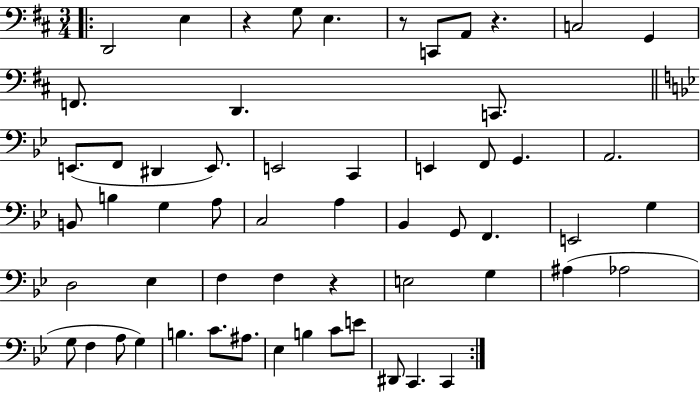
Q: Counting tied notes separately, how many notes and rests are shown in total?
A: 58